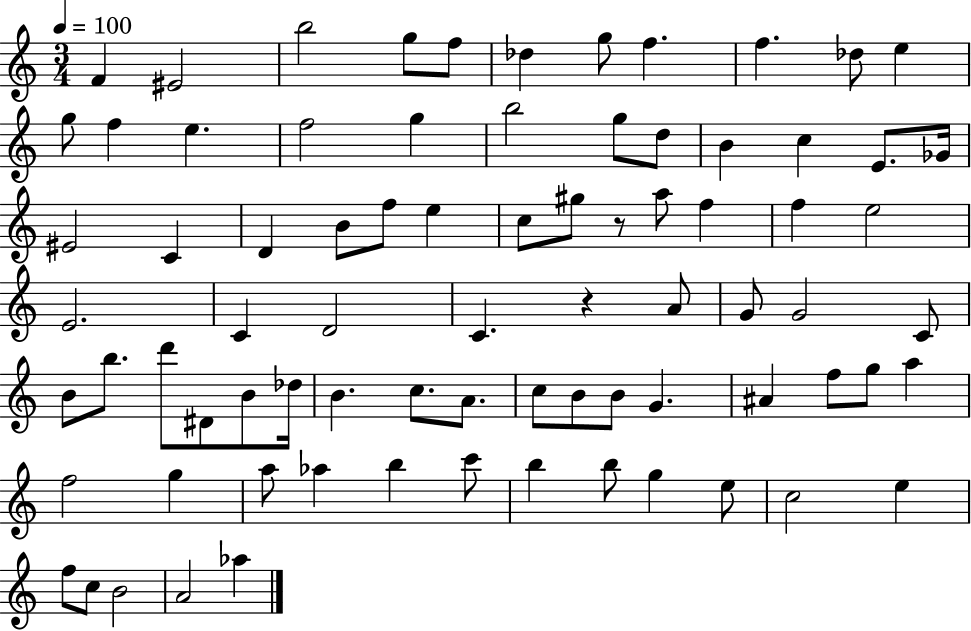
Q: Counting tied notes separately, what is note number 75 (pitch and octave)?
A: B4